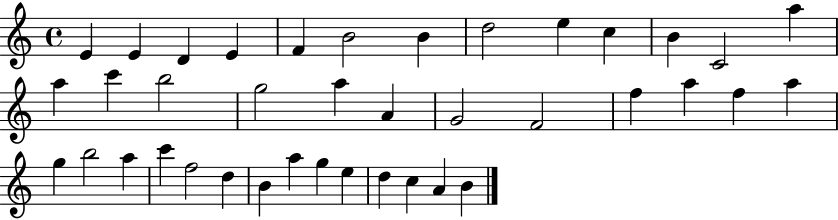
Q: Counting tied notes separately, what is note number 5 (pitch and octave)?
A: F4